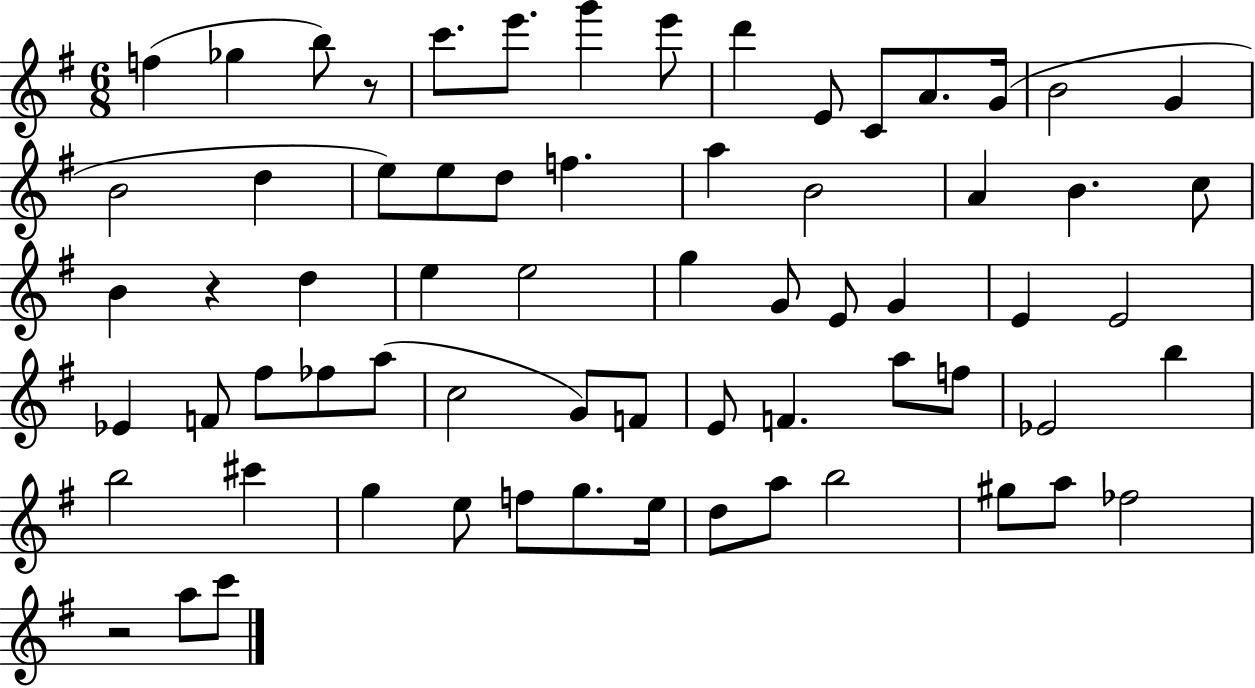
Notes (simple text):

F5/q Gb5/q B5/e R/e C6/e. E6/e. G6/q E6/e D6/q E4/e C4/e A4/e. G4/s B4/h G4/q B4/h D5/q E5/e E5/e D5/e F5/q. A5/q B4/h A4/q B4/q. C5/e B4/q R/q D5/q E5/q E5/h G5/q G4/e E4/e G4/q E4/q E4/h Eb4/q F4/e F#5/e Fb5/e A5/e C5/h G4/e F4/e E4/e F4/q. A5/e F5/e Eb4/h B5/q B5/h C#6/q G5/q E5/e F5/e G5/e. E5/s D5/e A5/e B5/h G#5/e A5/e Fb5/h R/h A5/e C6/e